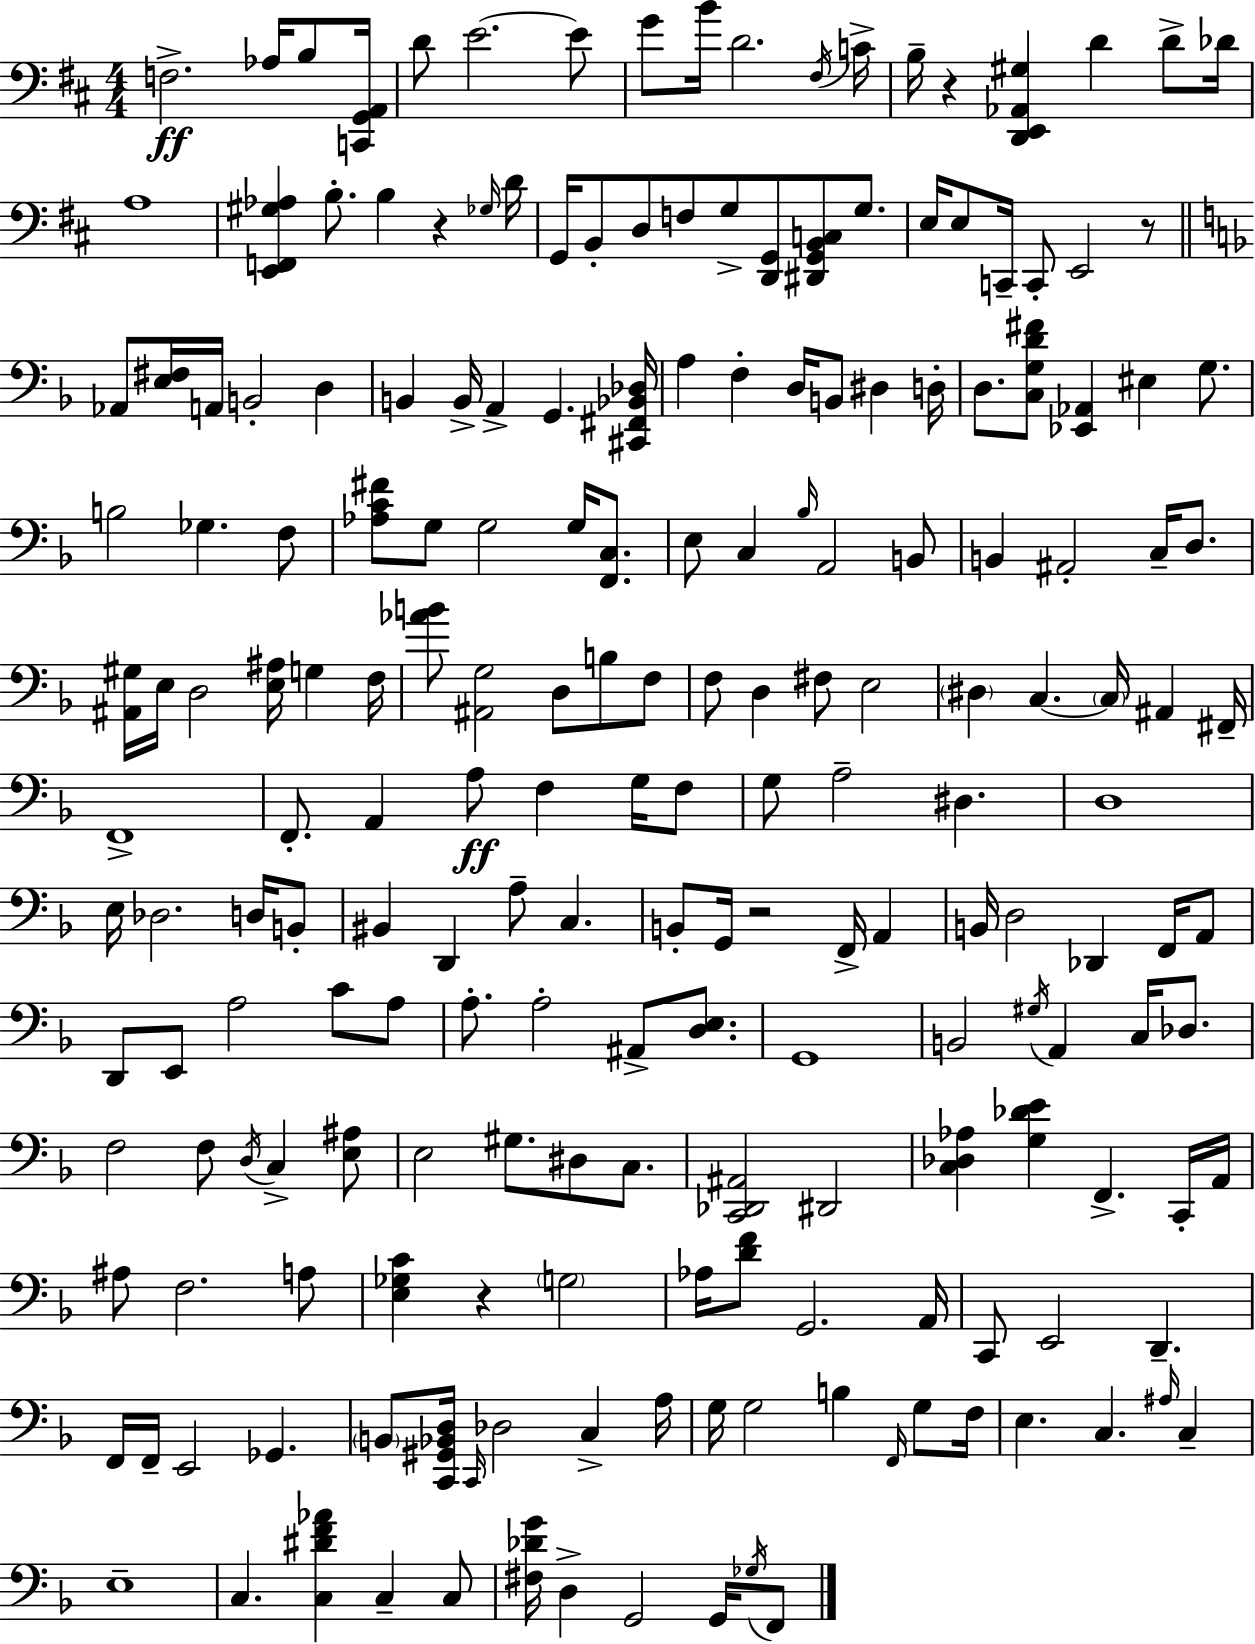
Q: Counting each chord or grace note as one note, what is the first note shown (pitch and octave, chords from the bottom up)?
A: F3